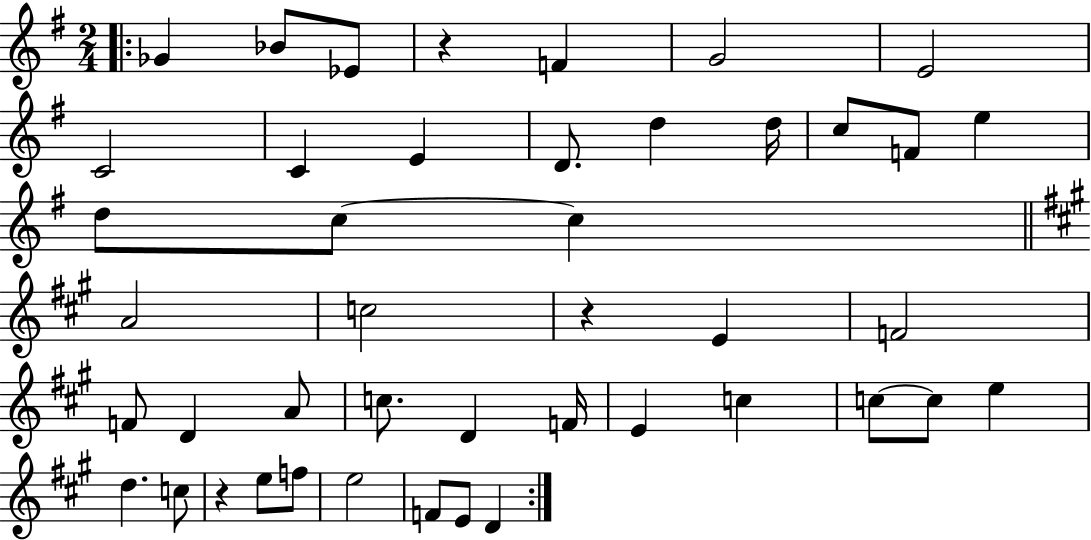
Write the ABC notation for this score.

X:1
T:
M:2/4
L:1/8
K:G
|: _G2 _B _E | z2 =F2 | G4 | E4 |
C4 | C2 E2 | D3/2 d2 d/2 | c =F e2 |
d c- c2 ||
K:A
A4 | =c4 | z2 E2 | =F4 |
=F D2 A | =c3/2 D2 =F/2 | E2 =c2 | =c- =c e2 |
d3 =c | z2 e =f | e4 | =F E D2 :|